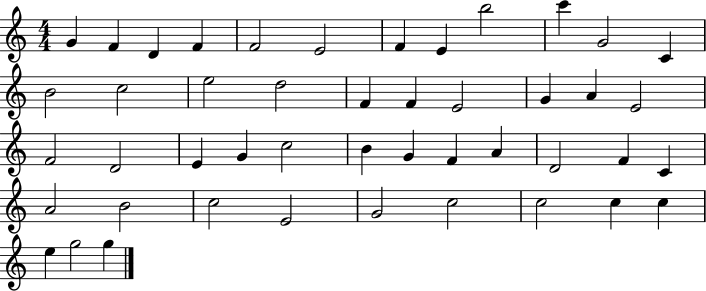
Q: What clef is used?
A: treble